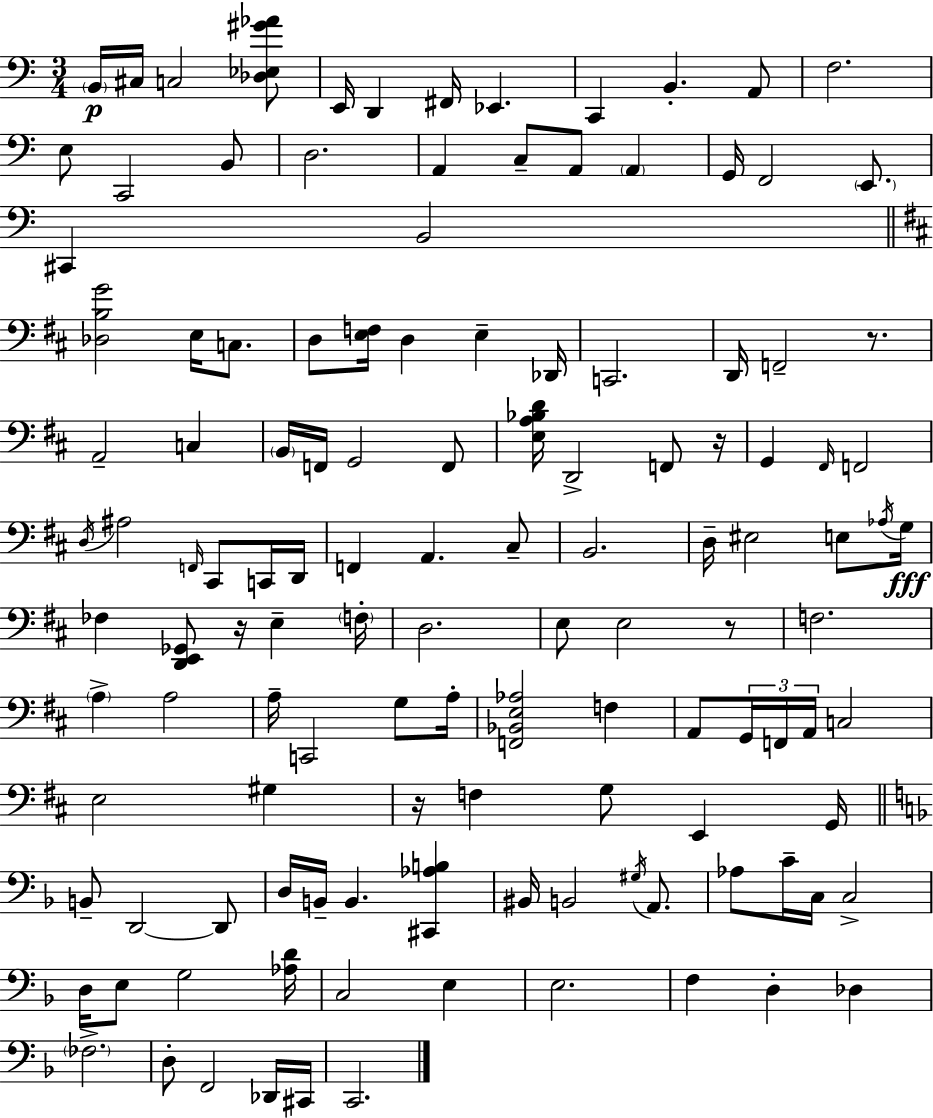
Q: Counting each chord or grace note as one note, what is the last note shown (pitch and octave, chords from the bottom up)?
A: C2